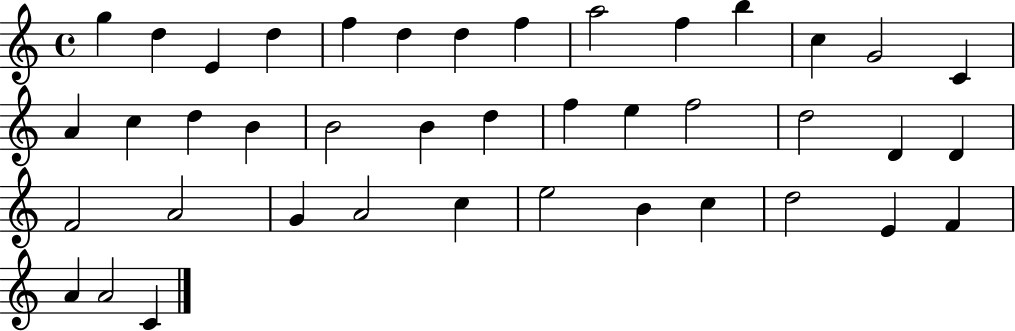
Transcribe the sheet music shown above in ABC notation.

X:1
T:
M:C
L:1/8
K:C
g2 d2 E2 d2 | f2 d2 d2 f2 | a4 f2 b2 | c2 G4 C2 |
A2 c2 d2 B2 | B4 B2 d2 | f2 e2 f4 | d4 D2 D2 |
F4 A4 | G2 A4 c2 | e4 B2 c2 | d4 E2 F2 |
A2 A4 C2 |]